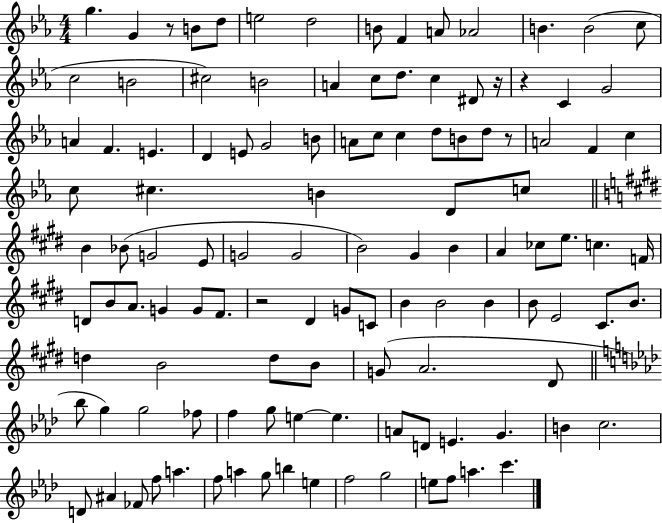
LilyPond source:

{
  \clef treble
  \numericTimeSignature
  \time 4/4
  \key ees \major
  g''4. g'4 r8 b'8 d''8 | e''2 d''2 | b'8 f'4 a'8 aes'2 | b'4. b'2( c''8 | \break c''2 b'2 | cis''2) b'2 | a'4 c''8 d''8. c''4 dis'8 r16 | r4 c'4 g'2 | \break a'4 f'4. e'4. | d'4 e'8 g'2 b'8 | a'8 c''8 c''4 d''8 b'8 d''8 r8 | a'2 f'4 c''4 | \break c''8 cis''4. b'4 d'8 c''8 | \bar "||" \break \key e \major b'4 bes'8( g'2 e'8 | g'2 g'2 | b'2) gis'4 b'4 | a'4 ces''8 e''8. c''4. f'16 | \break d'8 b'8 a'8. g'4 g'8 fis'8. | r2 dis'4 g'8 c'8 | b'4 b'2 b'4 | b'8 e'2 cis'8. b'8. | \break d''4 b'2 d''8 b'8 | g'8( a'2. dis'8 | \bar "||" \break \key aes \major bes''8 g''4) g''2 fes''8 | f''4 g''8 e''4~ e''4. | a'8 d'8 e'4. g'4. | b'4 c''2. | \break d'8 ais'4 fes'8 f''8 a''4. | f''8 a''4 g''8 b''4 e''4 | f''2 g''2 | e''8 f''8 a''4. c'''4. | \break \bar "|."
}